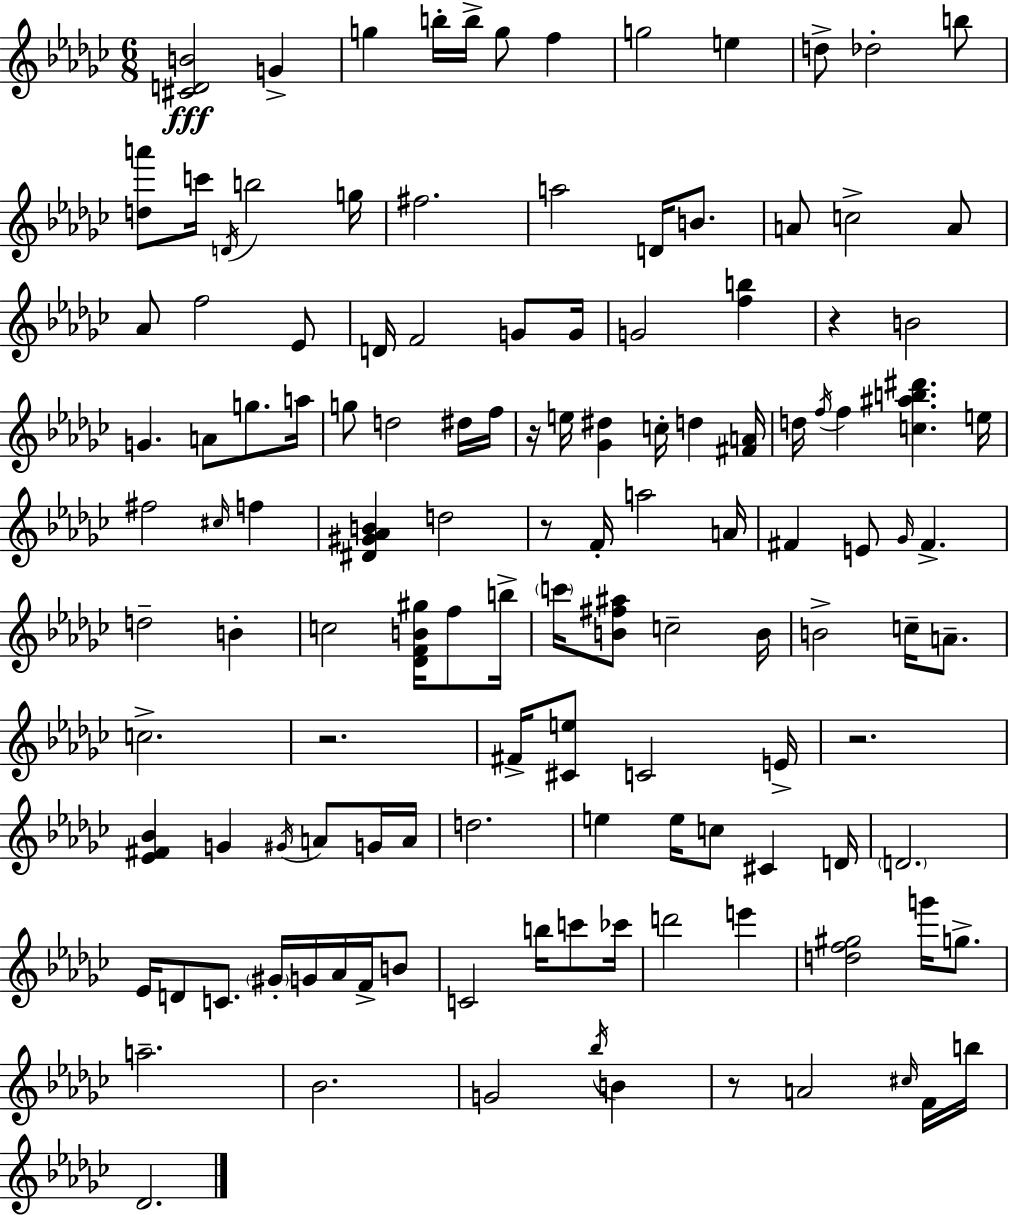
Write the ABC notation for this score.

X:1
T:
M:6/8
L:1/8
K:Ebm
!fff![^C=D=B]4 !accent!=G2 | =g2 .=b/2 !accent!=b/2 =g f2 | =g4 =e2 | !accent!=d ._d4 =b |
[=d=a'] =c'/2 {/=D/2} =b4 =g/2 | ^f6 | =a4 =D/2 =B3/2 | =A !accent!=c4 =A |
A f4 E | =D/2 F4 =G =G/2 | =G4 [f=b]2 | z2 =B4 |
=G3 =A =g3/2 =a/2 | =g =d4 ^d/2 f/2 | z/2 =e/2 [G^d]2 .=c/2 =d2 [^F=A]/2 | =d/2 {/f/2} f2 [=c^a=b^d']3 =e/2 |
^f4 {^c/2} =f2 | [^D^GA=B]2 =d4 | z .F/2 =a4 =A/2 | ^F2 =E {G/2} !accent!^F3 |
!tenuto!=d4 .=B2 | =c4 [DF=B^g]/2 f !accent!=b/2 | =c'/2 [=B^f^a] !tenuto!=c4 =B/2 | !accent!=B4 !tenuto!=c/2 !tenuto!=A3/2 |
!accent!=c6 | z6 | !accent!^F/2 [^C=e] =C4 !accent!=E/2 | z6 |
[E^FB]2 =G2 {/^G/2} =A =G/2 =A/2 | =d6 | =e2 =e/2 =c ^C2 =D/2 | =D6 |
E/2 =D =C3/2 .^G/2 =G/2 A/2 !accent!F/2 =B | =C4 =b/2 =c' _c'/2 | =d'4 =e'2 | [=df^g]4 =g'/2 !accent!=g3/2 |
!tenuto!=a6 | B6 | =G4 {/b/2} =B2 | z =A4 {^c/2} F/2 =b/2 |
D6 |]